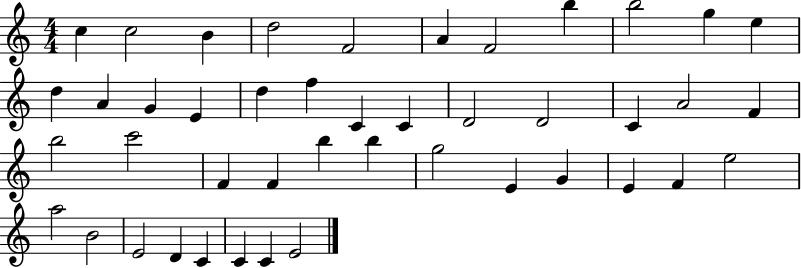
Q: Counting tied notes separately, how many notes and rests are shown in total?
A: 44